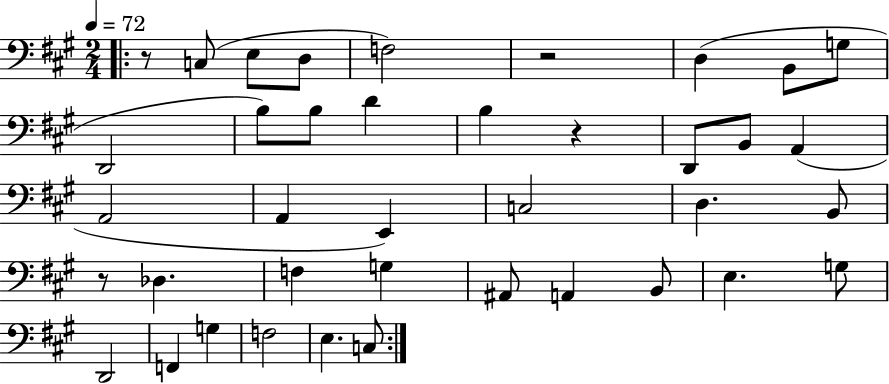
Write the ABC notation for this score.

X:1
T:
M:2/4
L:1/8
Q:1/4=72
K:A clef=bass
|: z (=C, E, D, | =F,4) | z4 | (D,2 B,, =G, |
D,,4 | B,) B, D2 | B,2 z2 | D,, B,, (A,,2 |
A,,4 | A,,2 E,,2) | =C,4 | D,3 B,, |
z _D,3 | =F,2 =G,2 | ^A,, =A,,2 B,, | E,3 =G, |
D,,4 | =F,,2 =G,2 | =F,4 | E,3 =C, :|